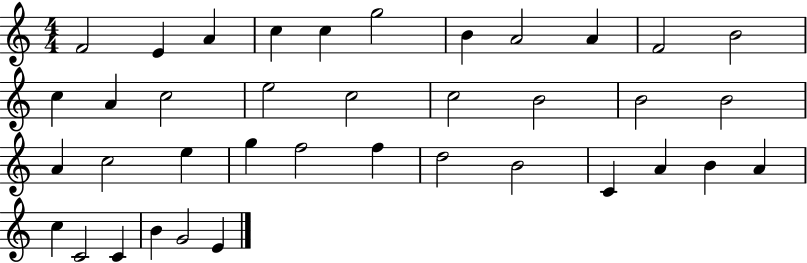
F4/h E4/q A4/q C5/q C5/q G5/h B4/q A4/h A4/q F4/h B4/h C5/q A4/q C5/h E5/h C5/h C5/h B4/h B4/h B4/h A4/q C5/h E5/q G5/q F5/h F5/q D5/h B4/h C4/q A4/q B4/q A4/q C5/q C4/h C4/q B4/q G4/h E4/q